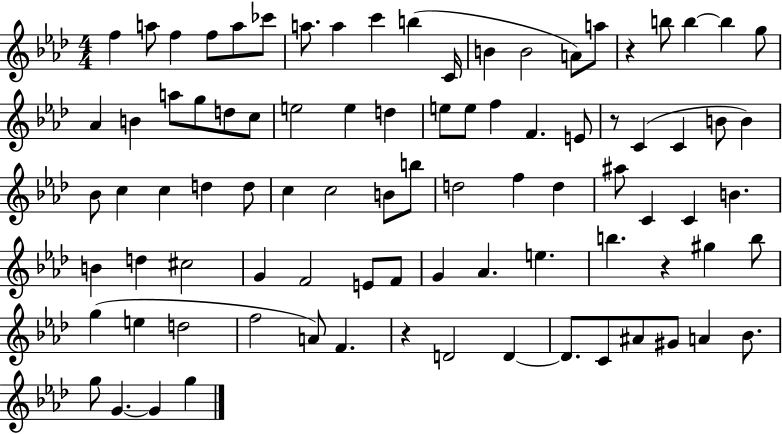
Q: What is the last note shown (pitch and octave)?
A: G5